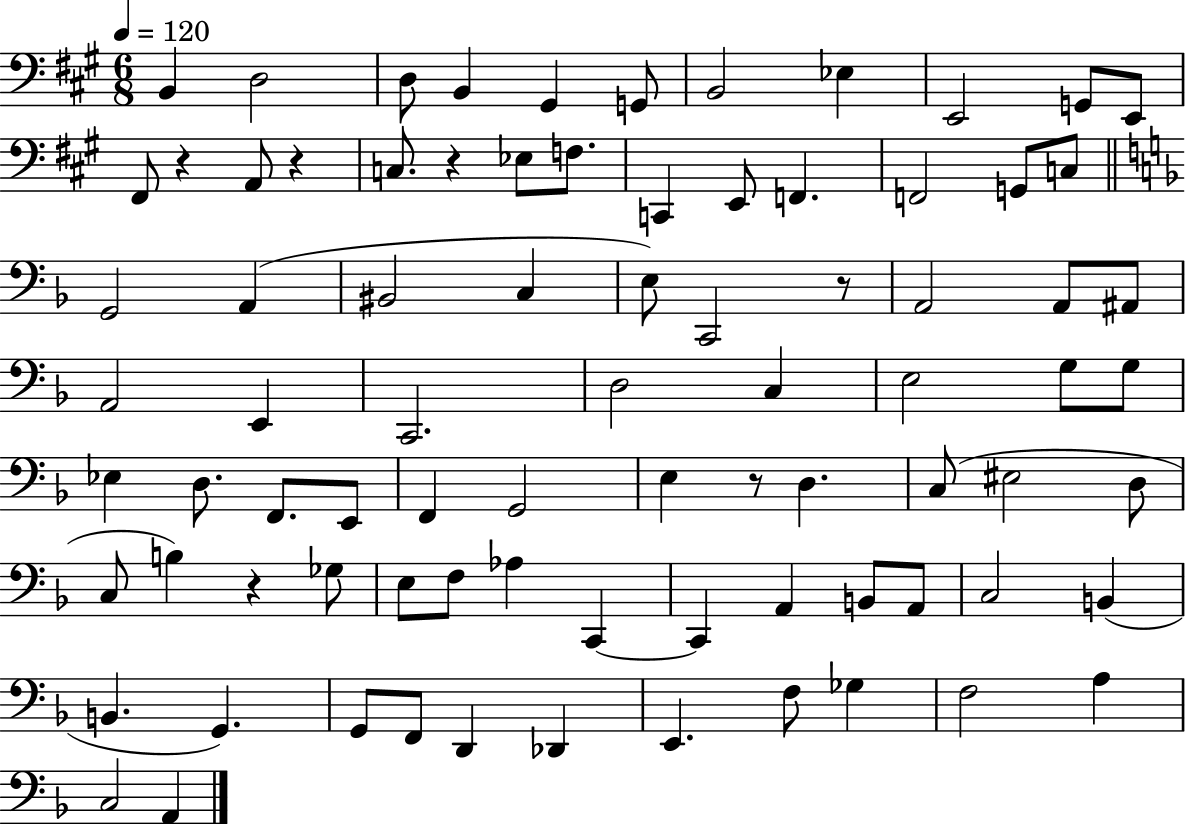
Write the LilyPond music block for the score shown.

{
  \clef bass
  \numericTimeSignature
  \time 6/8
  \key a \major
  \tempo 4 = 120
  b,4 d2 | d8 b,4 gis,4 g,8 | b,2 ees4 | e,2 g,8 e,8 | \break fis,8 r4 a,8 r4 | c8. r4 ees8 f8. | c,4 e,8 f,4. | f,2 g,8 c8 | \break \bar "||" \break \key d \minor g,2 a,4( | bis,2 c4 | e8) c,2 r8 | a,2 a,8 ais,8 | \break a,2 e,4 | c,2. | d2 c4 | e2 g8 g8 | \break ees4 d8. f,8. e,8 | f,4 g,2 | e4 r8 d4. | c8( eis2 d8 | \break c8 b4) r4 ges8 | e8 f8 aes4 c,4~ | c,4 a,4 b,8 a,8 | c2 b,4( | \break b,4. g,4.) | g,8 f,8 d,4 des,4 | e,4. f8 ges4 | f2 a4 | \break c2 a,4 | \bar "|."
}